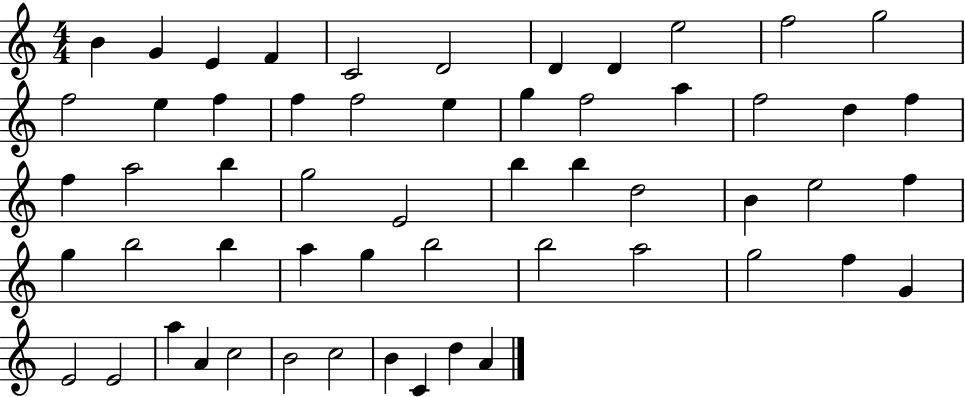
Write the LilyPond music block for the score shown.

{
  \clef treble
  \numericTimeSignature
  \time 4/4
  \key c \major
  b'4 g'4 e'4 f'4 | c'2 d'2 | d'4 d'4 e''2 | f''2 g''2 | \break f''2 e''4 f''4 | f''4 f''2 e''4 | g''4 f''2 a''4 | f''2 d''4 f''4 | \break f''4 a''2 b''4 | g''2 e'2 | b''4 b''4 d''2 | b'4 e''2 f''4 | \break g''4 b''2 b''4 | a''4 g''4 b''2 | b''2 a''2 | g''2 f''4 g'4 | \break e'2 e'2 | a''4 a'4 c''2 | b'2 c''2 | b'4 c'4 d''4 a'4 | \break \bar "|."
}